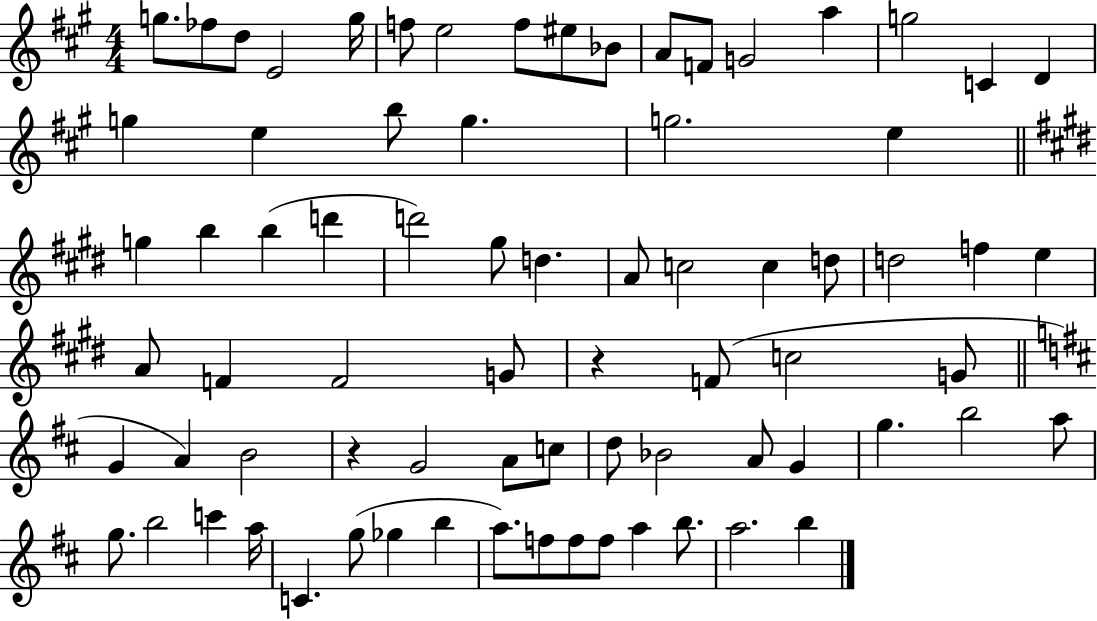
X:1
T:
M:4/4
L:1/8
K:A
=g3/2 _f d E4 =g/2 | =f e4 =f ^e _B | A =F =G4 a2 | =g4 =C2 D2 |
=g2 e2 b =g3 | =g6 e2 ||
K:E
=g2 b2 (b2 =d'2 | =d'4) g =d3 | A =c4 =c2 =d | =d4 =f2 e2 |
A =F2 =F4 =G | z2 (=F =c4 =G ||
K:Bm
G2 A2) B4 | z2 G4 A =c | d _B4 A G2 | g3 b4 a |
g3/2 b4 =c'2 a/2 | =C3 (g _g2 b2 | a3/2) =f =f =f a2 b3/2 | a6 b2 |]